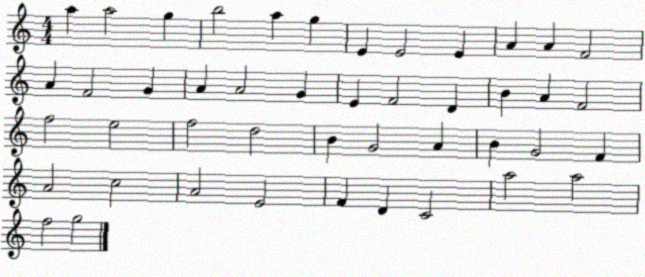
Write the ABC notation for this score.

X:1
T:
M:4/4
L:1/8
K:C
a2 a4 g2 | b4 a2 g2 | E2 E4 E2 | A2 A2 F4 |
A2 F4 G2 | A2 A4 G2 | E2 F4 D2 | B2 A2 F4 |
f4 e4 | f4 d4 | B2 G4 A2 | B2 G4 F2 |
A4 c4 | A4 E4 | F2 D2 C4 | a4 a4 |
f4 g4 |]